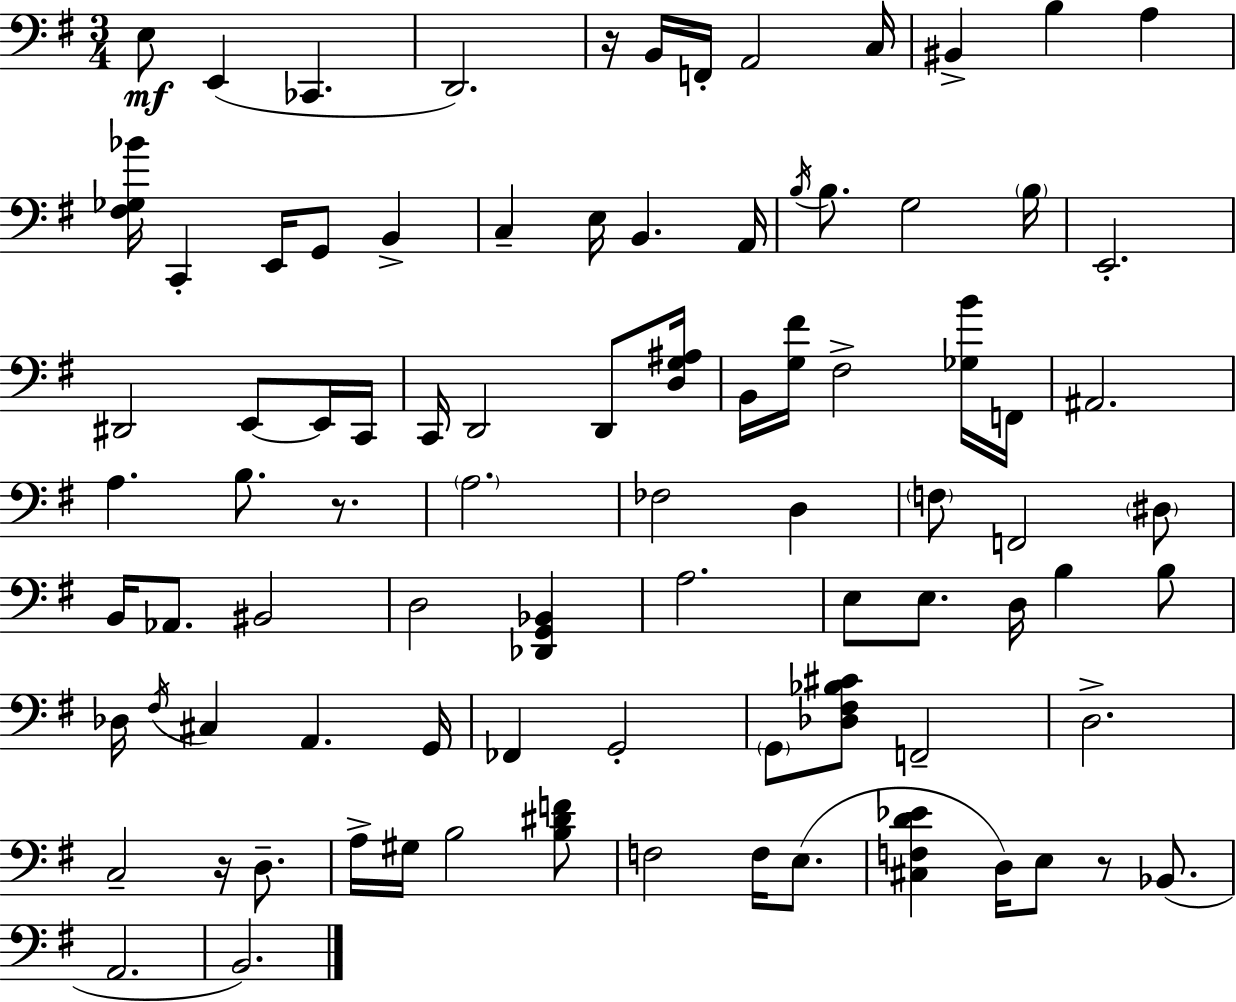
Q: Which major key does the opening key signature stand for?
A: G major